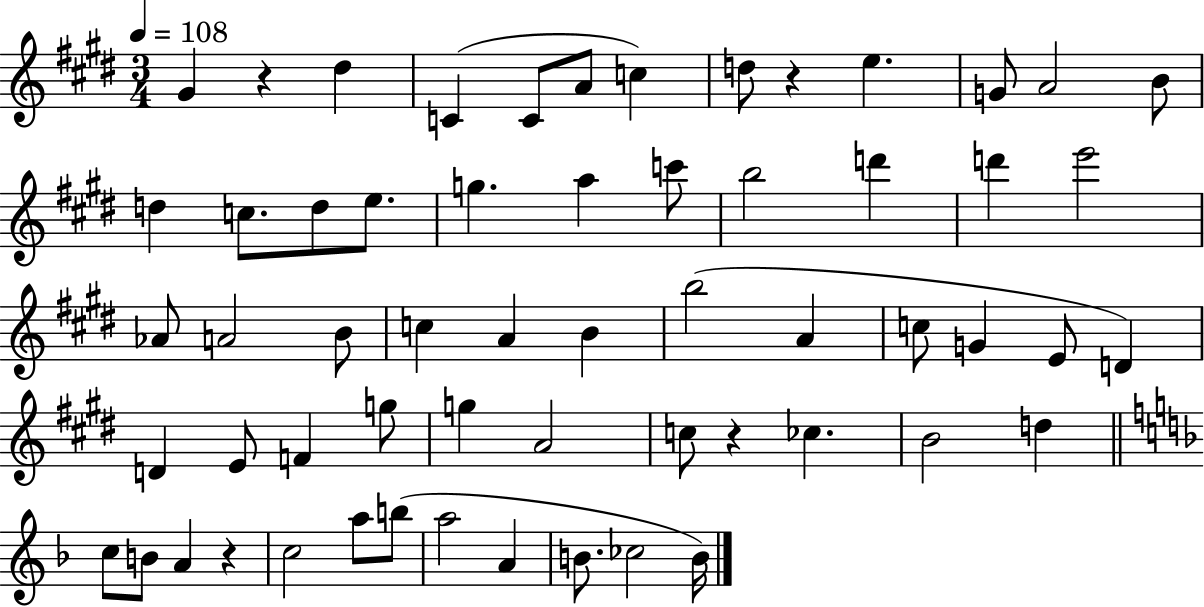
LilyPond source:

{
  \clef treble
  \numericTimeSignature
  \time 3/4
  \key e \major
  \tempo 4 = 108
  gis'4 r4 dis''4 | c'4( c'8 a'8 c''4) | d''8 r4 e''4. | g'8 a'2 b'8 | \break d''4 c''8. d''8 e''8. | g''4. a''4 c'''8 | b''2 d'''4 | d'''4 e'''2 | \break aes'8 a'2 b'8 | c''4 a'4 b'4 | b''2( a'4 | c''8 g'4 e'8 d'4) | \break d'4 e'8 f'4 g''8 | g''4 a'2 | c''8 r4 ces''4. | b'2 d''4 | \break \bar "||" \break \key f \major c''8 b'8 a'4 r4 | c''2 a''8 b''8( | a''2 a'4 | b'8. ces''2 b'16) | \break \bar "|."
}